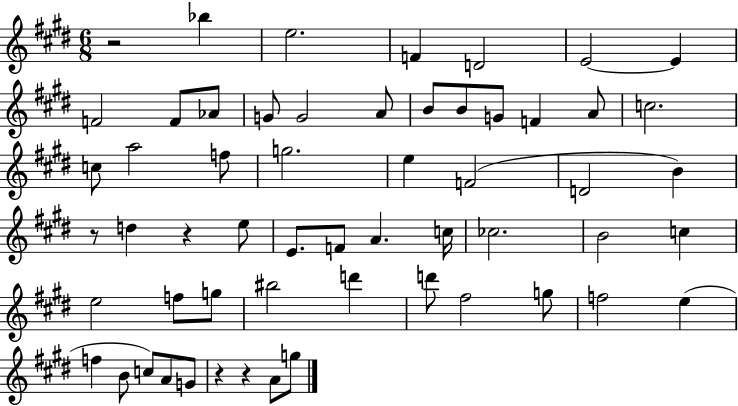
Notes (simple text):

R/h Bb5/q E5/h. F4/q D4/h E4/h E4/q F4/h F4/e Ab4/e G4/e G4/h A4/e B4/e B4/e G4/e F4/q A4/e C5/h. C5/e A5/h F5/e G5/h. E5/q F4/h D4/h B4/q R/e D5/q R/q E5/e E4/e. F4/e A4/q. C5/s Cb5/h. B4/h C5/q E5/h F5/e G5/e B#5/h D6/q D6/e F#5/h G5/e F5/h E5/q F5/q B4/e C5/e A4/e G4/e R/q R/q A4/e G5/e